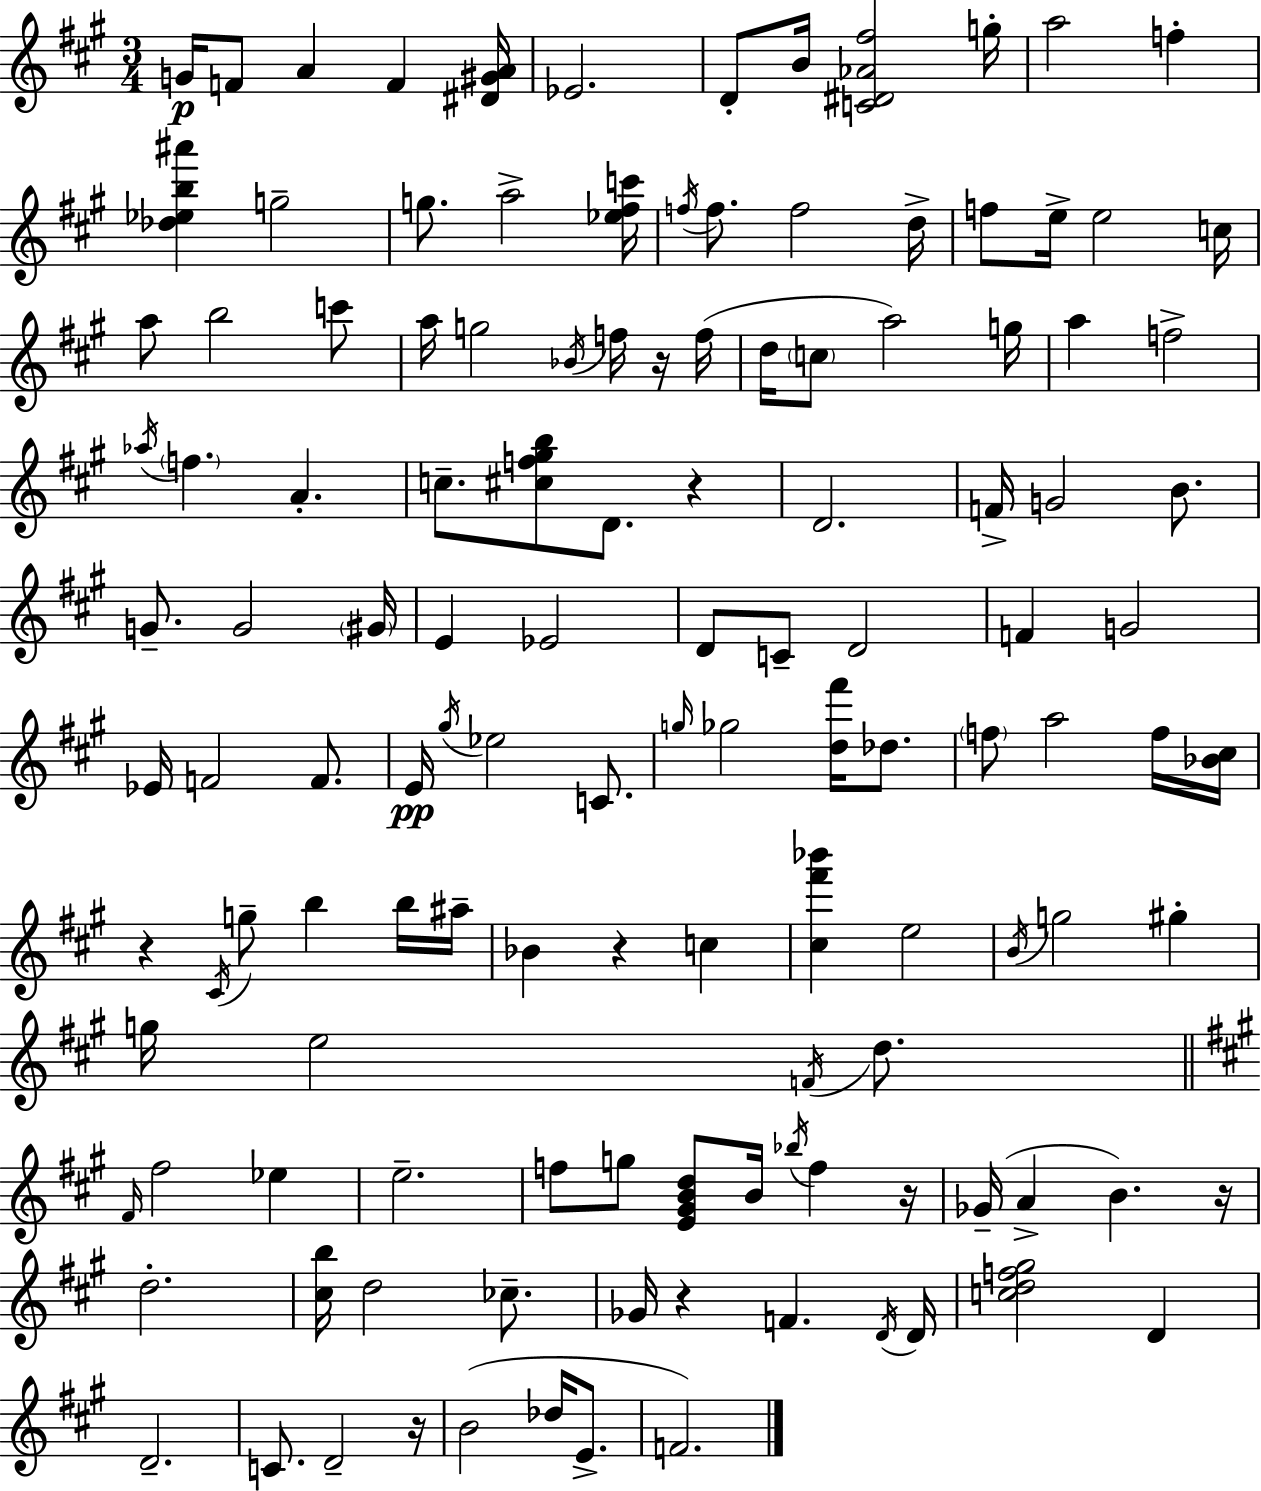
{
  \clef treble
  \numericTimeSignature
  \time 3/4
  \key a \major
  g'16\p f'8 a'4 f'4 <dis' gis' a'>16 | ees'2. | d'8-. b'16 <c' dis' aes' fis''>2 g''16-. | a''2 f''4-. | \break <des'' ees'' b'' ais'''>4 g''2-- | g''8. a''2-> <ees'' fis'' c'''>16 | \acciaccatura { f''16 } f''8. f''2 d''16-> | f''8 e''16-> e''2 c''16 | \break a''8 b''2 c'''8 | a''16 g''2 \acciaccatura { bes'16 } f''16 r16 f''16( | d''16 \parenthesize c''8 a''2) g''16 | a''4 f''2-> | \break \acciaccatura { aes''16 } \parenthesize f''4. a'4.-. | c''8.-- <cis'' f'' gis'' b''>8 d'8. r4 | d'2. | f'16-> g'2 b'8. | \break g'8.-- g'2 \parenthesize gis'16 | e'4 ees'2 | d'8 c'8-- d'2 | f'4 g'2 | \break ees'16 f'2 f'8. | e'16\pp \acciaccatura { gis''16 } ees''2 c'8. | \grace { g''16 } ges''2 <d'' fis'''>16 des''8. | \parenthesize f''8 a''2 f''16 <bes' cis''>16 | \break r4 \acciaccatura { cis'16 } g''8-- b''4 b''16 ais''16-- | bes'4 r4 c''4 | <cis'' fis''' bes'''>4 e''2 | \acciaccatura { b'16 } g''2 gis''4-. | \break g''16 e''2 \acciaccatura { f'16 } d''8. | \bar "||" \break \key a \major \grace { fis'16 } fis''2 ees''4 | e''2.-- | f''8 g''8 <e' gis' b' d''>8 b'16 \acciaccatura { bes''16 } f''4 r16 | ges'16--( a'4-> b'4.) r16 | \break d''2.-. | <cis'' b''>16 d''2 ces''8.-- | ges'16 r4 f'4. \acciaccatura { d'16 } d'16 | <c'' d'' f'' gis''>2 d'4 | \break d'2.-- | c'8. d'2-- r16 | b'2( des''16 e'8.-> | f'2.) | \break \bar "|."
}